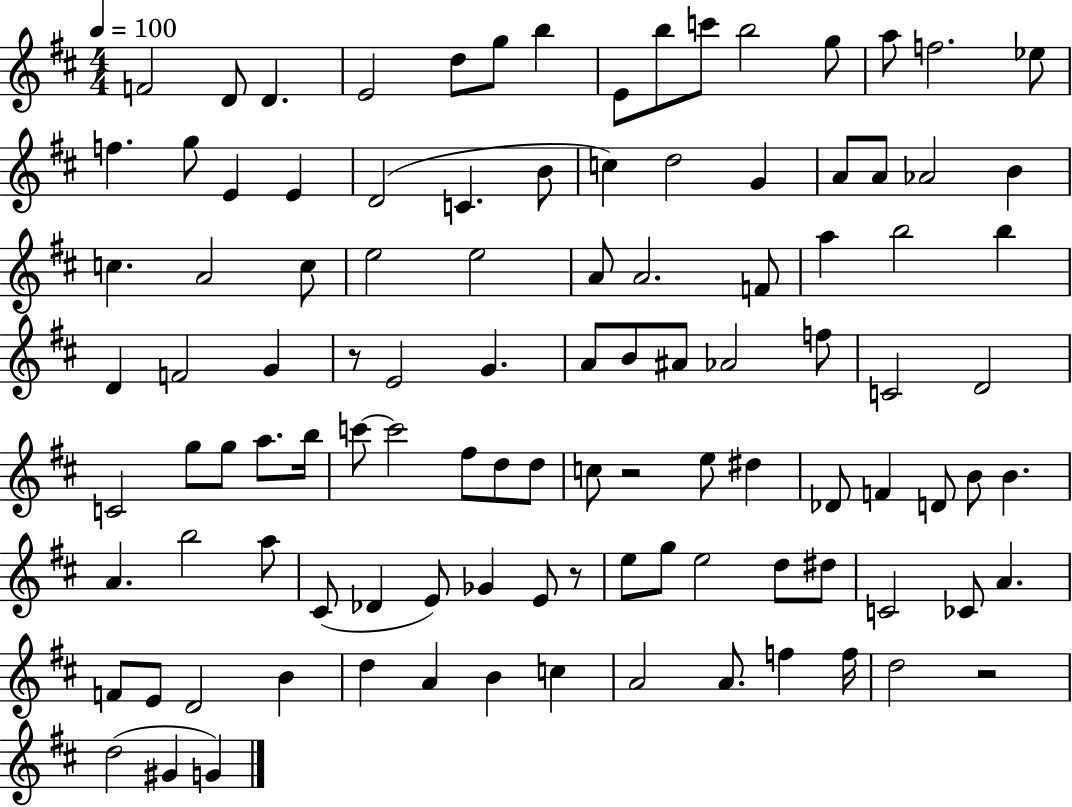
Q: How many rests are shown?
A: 4